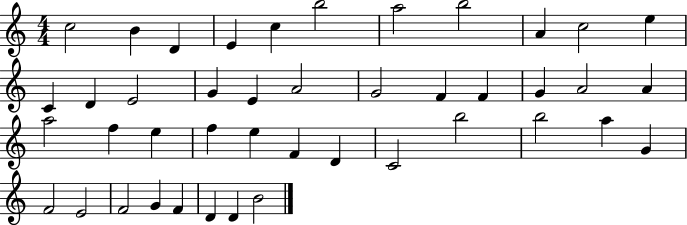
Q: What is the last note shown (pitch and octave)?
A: B4